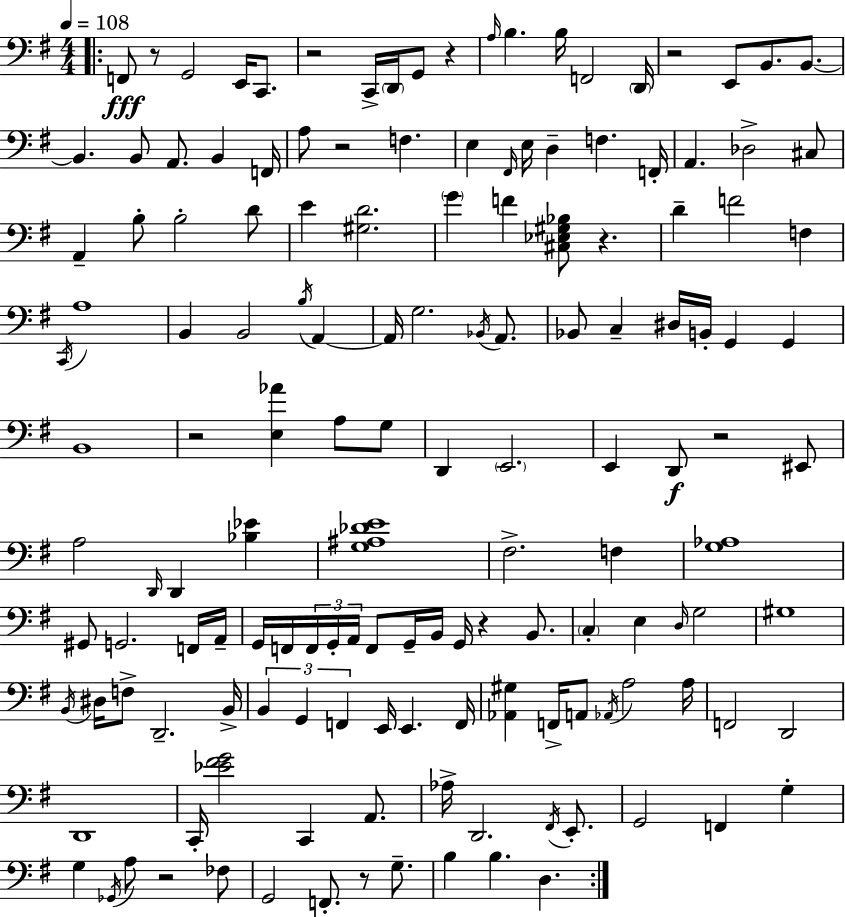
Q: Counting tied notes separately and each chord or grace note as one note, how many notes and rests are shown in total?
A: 147